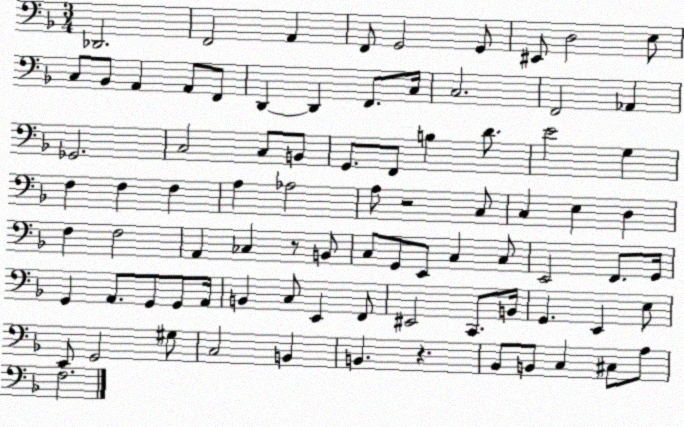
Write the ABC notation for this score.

X:1
T:
M:3/4
L:1/8
K:F clef=bass
_D,,6 | F,,4 A,,2 | F,, G,,4 G,, | ^E,, D,4 =E, |
C, B,, A,,2 A,, F,, | D,,2- D,,2 F,,3/2 C,/2 | C,6 | F,,4 _A,,2 |
_G,,6 | C,4 C, =B,, | G,,3/2 F,, =B,2 D3/2 | E4 G,2 |
F,2 F,2 F,2 | A,2 _A,4 | A, z4 C, | C,2 E,2 D,2 |
F,2 F,4 | A,,2 _C,2 z =B,, | C, G,, E,, C,2 C, | E,,4 F,,3/2 G,,/2 |
G,,2 A,,3/2 G,, G,, A,,/2 | =B,,2 C, E,,2 F,, | ^E,,4 C,,3/2 =B,,/2 | G,,3 E,,2 E, |
E,, G,,4 ^G, | C,4 =B,,2 | =B,,3 z3 | B,, =B,, C,2 ^C, A, |
F,6 |]